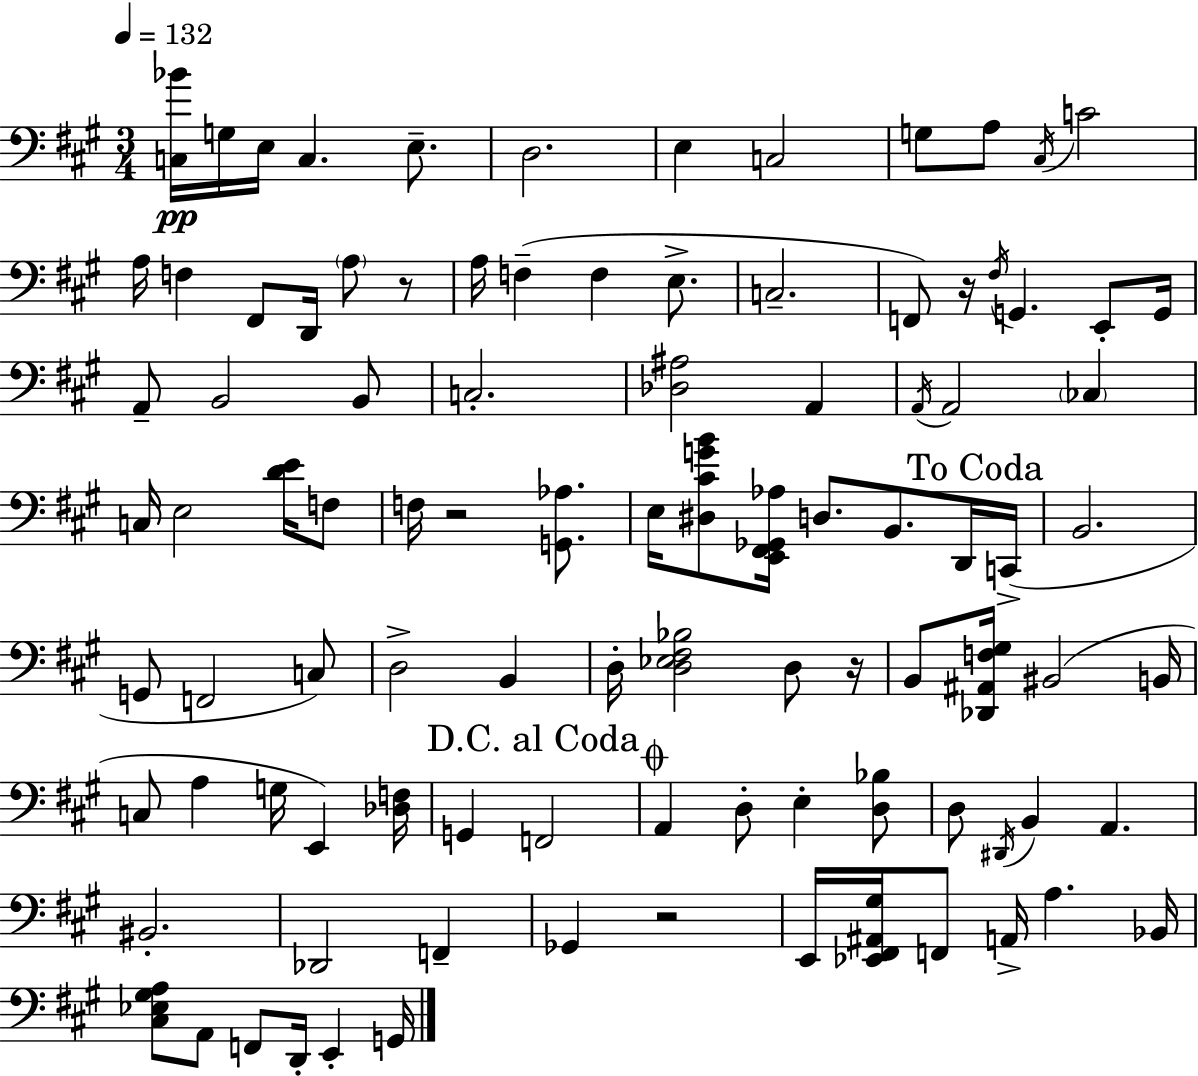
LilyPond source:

{
  \clef bass
  \numericTimeSignature
  \time 3/4
  \key a \major
  \tempo 4 = 132
  <c bes'>16\pp g16 e16 c4. e8.-- | d2. | e4 c2 | g8 a8 \acciaccatura { cis16 } c'2 | \break a16 f4 fis,8 d,16 \parenthesize a8 r8 | a16 f4--( f4 e8.-> | c2.-- | f,8) r16 \acciaccatura { fis16 } g,4. e,8-. g,16 | \break a,8-- b,2 b,8 | c2.-. | <des ais>2 a,4 | \acciaccatura { a,16 } a,2 \parenthesize ces4 | \break c16 e2 <d' e'>16 f8 | f16 r2 <g, aes>8. | e16 <dis cis' g' b'>8 <e, fis, ges, aes>16 d8. b,8. d,16 c,16->( | \once \override Score.RehearsalMark.break-visibility = #begin-of-line-invisible \once \override Score.RehearsalMark.self-alignment-X = #RIGHT \mark "To Coda" b,2. | \break g,8 f,2 c8) | d2-> b,4 | d16-. <d ees fis bes>2 d8 r16 | b,8 <des, ais, f gis>16 bis,2( b,16 | \break c8 a4 g16 e,4) <des f>16 | g,4 f,2 | \once \override Score.RehearsalMark.break-visibility = #begin-of-line-invisible \once \override Score.RehearsalMark.self-alignment-X = #RIGHT \mark "D.C. al Coda" <>^\markup { \musicglyph "scripts.coda" } a,4 d8-. e4-. <d bes>8 | d8 \acciaccatura { dis,16 } b,4 a,4. | \break bis,2.-. | des,2 f,4-- | ges,4 r2 | e,16 <ees, fis, ais, gis>16 f,8 a,16-> a4. bes,16 | \break <cis ees gis a>8 a,8 f,8 d,16-. e,4-. g,16 | \bar "|."
}